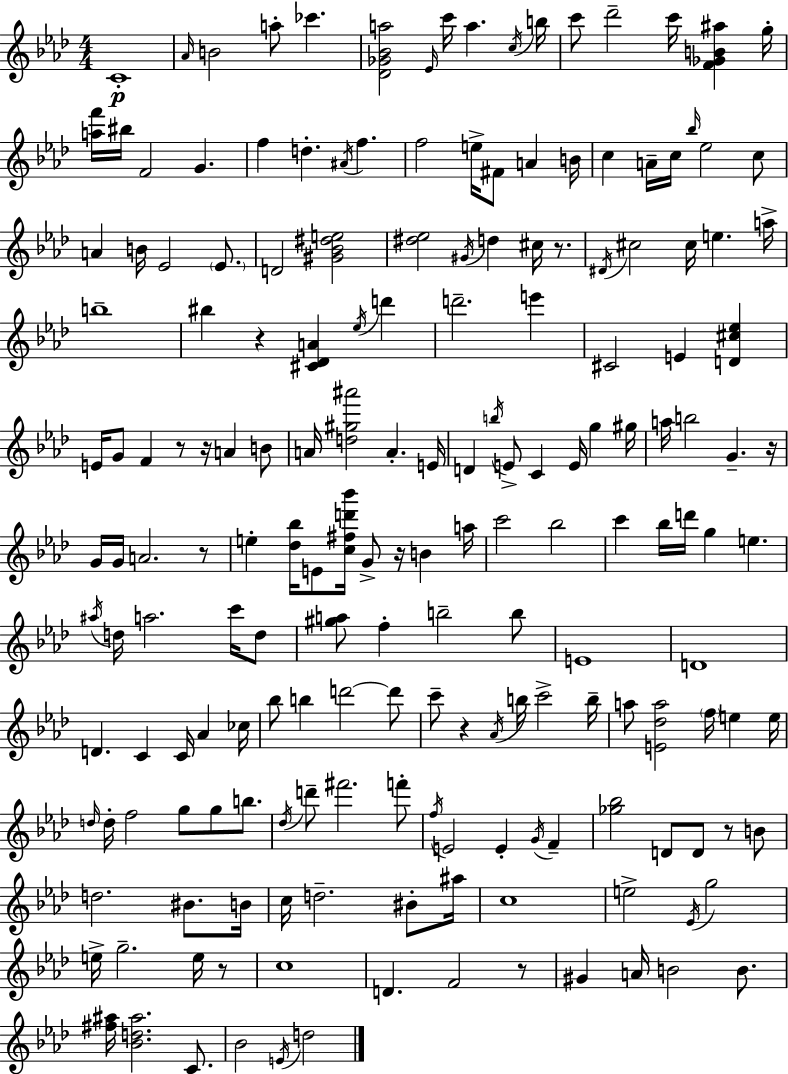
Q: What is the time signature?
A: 4/4